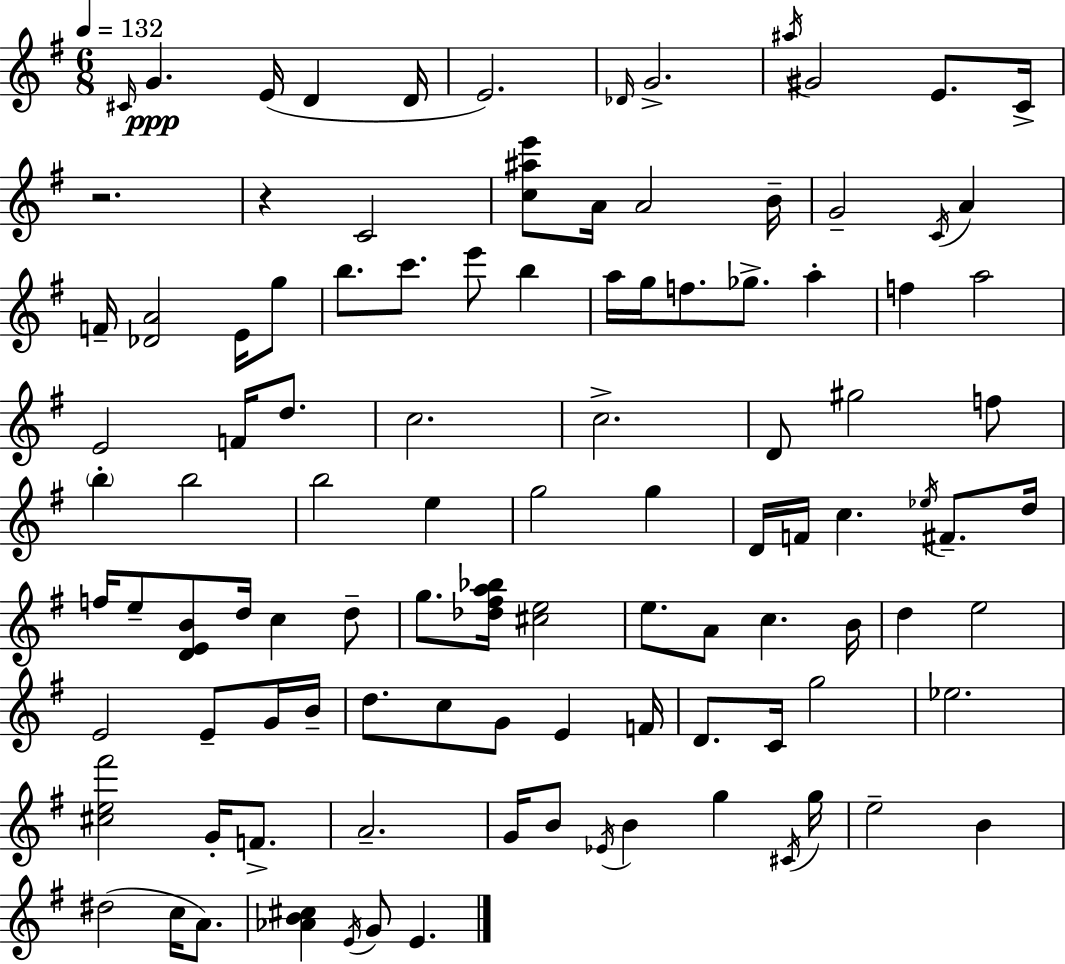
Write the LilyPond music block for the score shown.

{
  \clef treble
  \numericTimeSignature
  \time 6/8
  \key g \major
  \tempo 4 = 132
  \grace { cis'16 }\ppp g'4. e'16( d'4 d'16 | e'2.) | \grace { des'16 } g'2.-> | \acciaccatura { ais''16 } gis'2 e'8. c'16-> | \break r2. | r4 c'2 | <c'' ais'' e'''>8 a'16 a'2 b'16-- | g'2-- \acciaccatura { c'16 } a'4 | \break f'16-- <des' a'>2 e'16 g''8 | b''8. c'''8. e'''8 b''4 | a''16 g''16 f''8. ges''8.-> a''4-. | f''4 a''2 | \break e'2 f'16 d''8. | c''2. | c''2.-> | d'8 gis''2 f''8 | \break \parenthesize b''4-. b''2 | b''2 e''4 | g''2 g''4 | d'16 f'16 c''4. \acciaccatura { ees''16 } fis'8.-- d''16 | \break f''16 e''8-- <d' e' b'>8 d''16 c''4 d''8-- | g''8. <des'' fis'' a'' bes''>16 <cis'' e''>2 | e''8. a'8 c''4. b'16 | d''4 e''2 | \break e'2 e'8-- g'16 b'16-- | d''8. c''8 g'8 e'4 f'16 | d'8. c'16 g''2 | ees''2. | \break <cis'' e'' fis'''>2 g'16-. f'8.-> | a'2.-- | g'16 b'8 \acciaccatura { ees'16 } b'4 g''4 \acciaccatura { cis'16 } g''16 | e''2-- b'4 | \break dis''2( c''16 a'8.) | <aes' b' cis''>4 \acciaccatura { e'16 } g'8 e'4. | \bar "|."
}